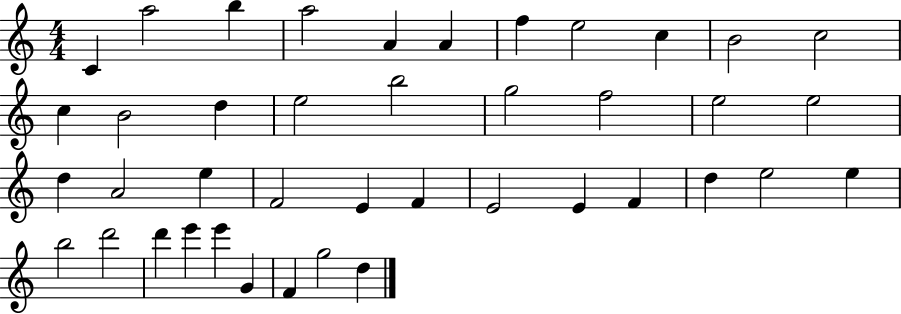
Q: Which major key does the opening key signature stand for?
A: C major